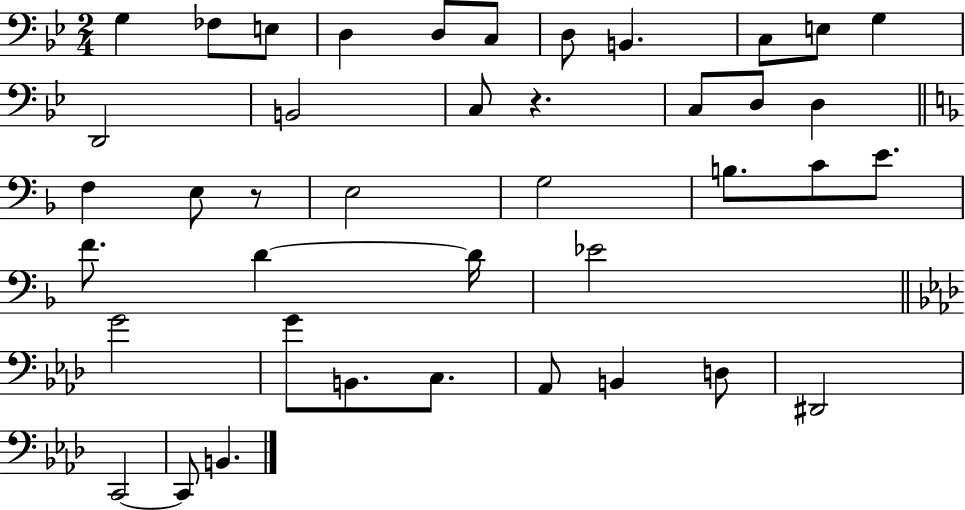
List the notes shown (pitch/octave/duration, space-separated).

G3/q Fb3/e E3/e D3/q D3/e C3/e D3/e B2/q. C3/e E3/e G3/q D2/h B2/h C3/e R/q. C3/e D3/e D3/q F3/q E3/e R/e E3/h G3/h B3/e. C4/e E4/e. F4/e. D4/q D4/s Eb4/h G4/h G4/e B2/e. C3/e. Ab2/e B2/q D3/e D#2/h C2/h C2/e B2/q.